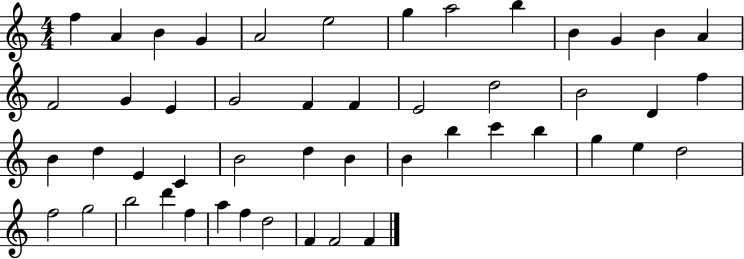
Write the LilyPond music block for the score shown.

{
  \clef treble
  \numericTimeSignature
  \time 4/4
  \key c \major
  f''4 a'4 b'4 g'4 | a'2 e''2 | g''4 a''2 b''4 | b'4 g'4 b'4 a'4 | \break f'2 g'4 e'4 | g'2 f'4 f'4 | e'2 d''2 | b'2 d'4 f''4 | \break b'4 d''4 e'4 c'4 | b'2 d''4 b'4 | b'4 b''4 c'''4 b''4 | g''4 e''4 d''2 | \break f''2 g''2 | b''2 d'''4 f''4 | a''4 f''4 d''2 | f'4 f'2 f'4 | \break \bar "|."
}